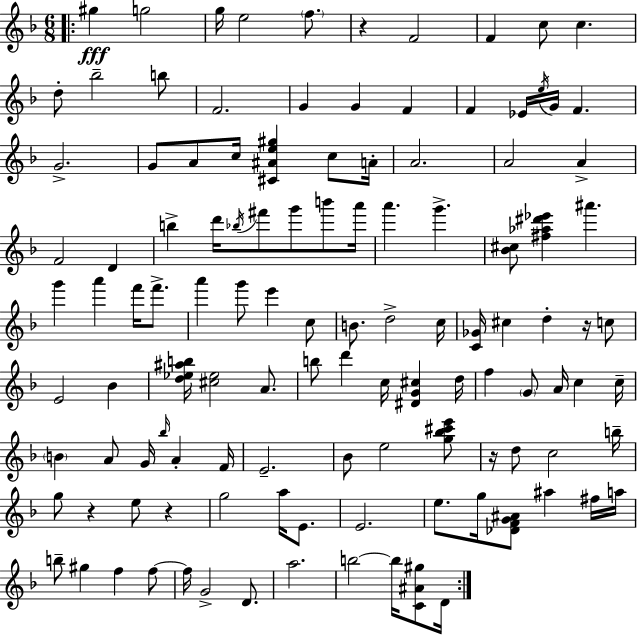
G#5/q G5/h G5/s E5/h F5/e. R/q F4/h F4/q C5/e C5/q. D5/e Bb5/h B5/e F4/h. G4/q G4/q F4/q F4/q Eb4/s {E5/s} G4/s F4/q. G4/h. G4/e A4/e C5/s [C#4,A#4,E5,G#5]/q C5/e A4/s A4/h. A4/h A4/q F4/h D4/q B5/q D6/s {Bb5/s} F#6/e G6/e B6/e A6/s A6/q. G6/q. [Bb4,C#5]/e [F#5,Ab5,D#6,Eb6]/q A#6/q. G6/q A6/q F6/s F6/e. A6/q G6/e E6/q C5/e B4/e. D5/h C5/s [C4,Gb4]/s C#5/q D5/q R/s C5/e E4/h Bb4/q [D5,Eb5,A#5,B5]/s [C#5,Eb5]/h A4/e. B5/e D6/q C5/s [D#4,G4,C#5]/q D5/s F5/q G4/e A4/s C5/q C5/s B4/q A4/e G4/s {Bb5/s} A4/q F4/s E4/h. Bb4/e E5/h [G5,Bb5,C#6,E6]/e R/s D5/e C5/h B5/s G5/e R/q E5/e R/q G5/h A5/s E4/e. E4/h. E5/e. G5/s [Db4,F4,G4,A#4]/e A#5/q F#5/s A5/s B5/e G#5/q F5/q F5/e F5/s G4/h D4/e. A5/h. B5/h B5/s [C4,A#4,G#5]/e D4/s